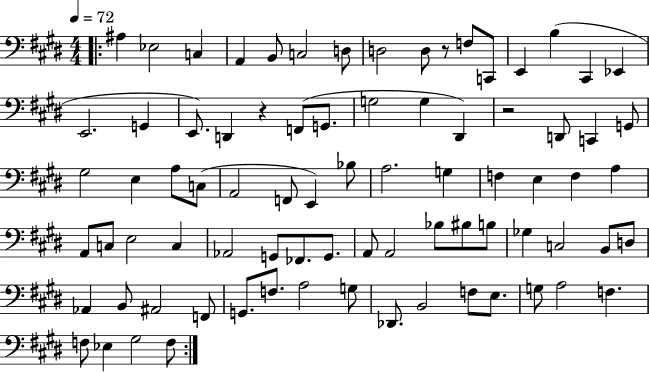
A#3/q Eb3/h C3/q A2/q B2/e C3/h D3/e D3/h D3/e R/e F3/e C2/e E2/q B3/q C#2/q Eb2/q E2/h. G2/q E2/e. D2/q R/q F2/e G2/e. G3/h G3/q D#2/q R/h D2/e C2/q G2/e G#3/h E3/q A3/e C3/e A2/h F2/e E2/q Bb3/e A3/h. G3/q F3/q E3/q F3/q A3/q A2/e C3/e E3/h C3/q Ab2/h G2/e Fb2/e. G2/e. A2/e A2/h Bb3/e B#3/e B3/e Gb3/q C3/h B2/e D3/e Ab2/q B2/e A#2/h F2/e G2/e. F3/e. A3/h G3/e Db2/e. B2/h F3/e E3/e. G3/e A3/h F3/q. F3/e Eb3/q G#3/h F3/e